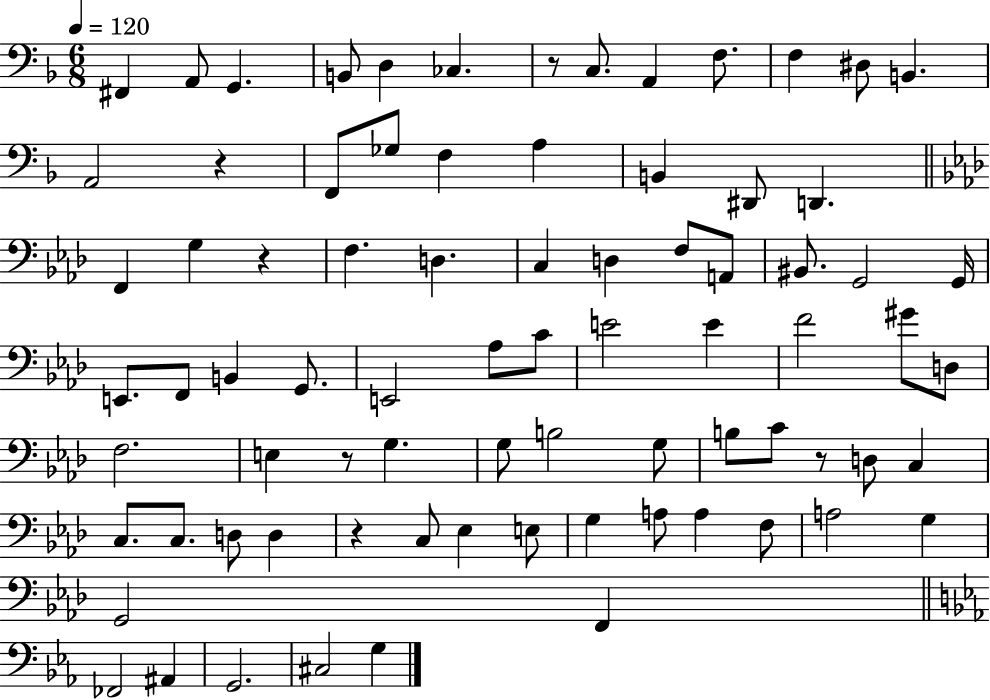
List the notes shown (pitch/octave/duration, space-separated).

F#2/q A2/e G2/q. B2/e D3/q Cb3/q. R/e C3/e. A2/q F3/e. F3/q D#3/e B2/q. A2/h R/q F2/e Gb3/e F3/q A3/q B2/q D#2/e D2/q. F2/q G3/q R/q F3/q. D3/q. C3/q D3/q F3/e A2/e B#2/e. G2/h G2/s E2/e. F2/e B2/q G2/e. E2/h Ab3/e C4/e E4/h E4/q F4/h G#4/e D3/e F3/h. E3/q R/e G3/q. G3/e B3/h G3/e B3/e C4/e R/e D3/e C3/q C3/e. C3/e. D3/e D3/q R/q C3/e Eb3/q E3/e G3/q A3/e A3/q F3/e A3/h G3/q G2/h F2/q Fb2/h A#2/q G2/h. C#3/h G3/q